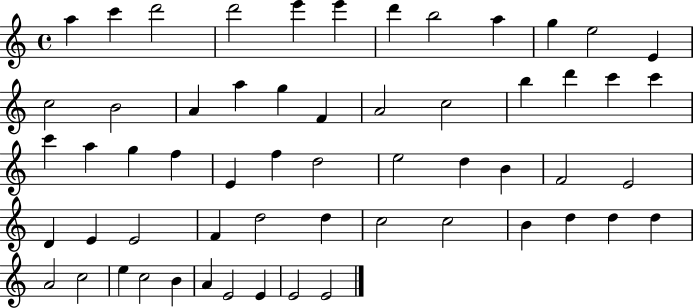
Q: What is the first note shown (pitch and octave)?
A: A5